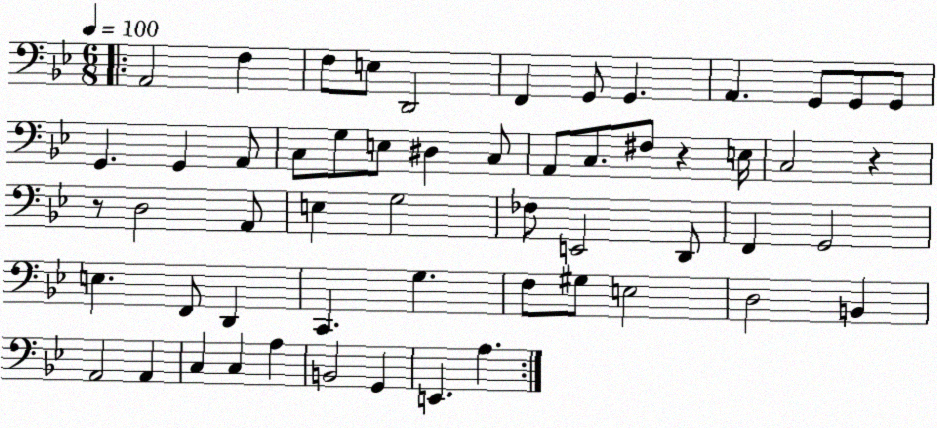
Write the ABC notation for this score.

X:1
T:
M:6/8
L:1/8
Q:1/4=100
K:Bb clef=bass
|: A,,4 F,2 | F, =E, D,,4 | F,,2 G,, G,,3 | A,,3 G,, G,, G,, |
G,,3 G,,2 A,, | C, G, =E, ^D,2 C, | A,, C,3/2 ^F, z2 =E,/2 | C,4 z2 |
z D,4 A,, | =E,2 G,4 | _F, =E,,4 D,, | F,,2 G,,4 |
=E,3 F,, D,,2 | C,,3 G,3 | F, ^G, =E,4 | D,4 =B,,2 |
A,,4 A,,2 | C,2 C,2 A,2 | =B,,4 G,,2 | =E,,3 A,3 :|